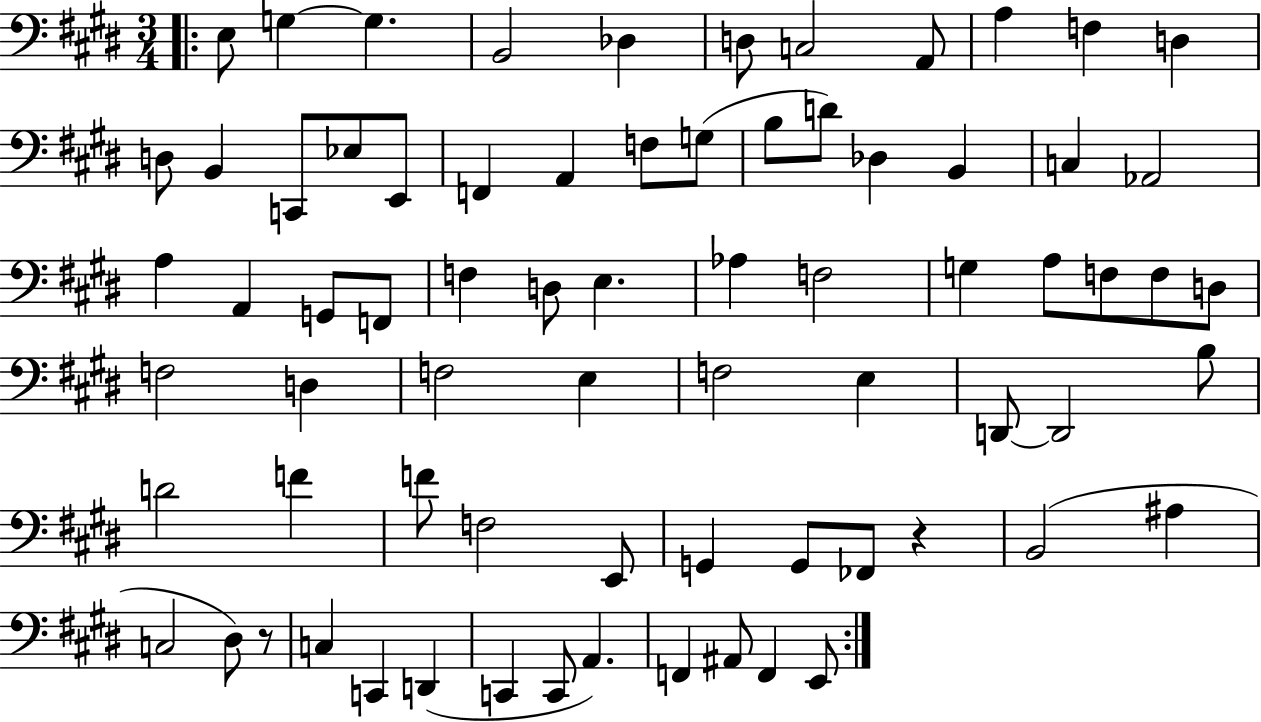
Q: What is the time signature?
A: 3/4